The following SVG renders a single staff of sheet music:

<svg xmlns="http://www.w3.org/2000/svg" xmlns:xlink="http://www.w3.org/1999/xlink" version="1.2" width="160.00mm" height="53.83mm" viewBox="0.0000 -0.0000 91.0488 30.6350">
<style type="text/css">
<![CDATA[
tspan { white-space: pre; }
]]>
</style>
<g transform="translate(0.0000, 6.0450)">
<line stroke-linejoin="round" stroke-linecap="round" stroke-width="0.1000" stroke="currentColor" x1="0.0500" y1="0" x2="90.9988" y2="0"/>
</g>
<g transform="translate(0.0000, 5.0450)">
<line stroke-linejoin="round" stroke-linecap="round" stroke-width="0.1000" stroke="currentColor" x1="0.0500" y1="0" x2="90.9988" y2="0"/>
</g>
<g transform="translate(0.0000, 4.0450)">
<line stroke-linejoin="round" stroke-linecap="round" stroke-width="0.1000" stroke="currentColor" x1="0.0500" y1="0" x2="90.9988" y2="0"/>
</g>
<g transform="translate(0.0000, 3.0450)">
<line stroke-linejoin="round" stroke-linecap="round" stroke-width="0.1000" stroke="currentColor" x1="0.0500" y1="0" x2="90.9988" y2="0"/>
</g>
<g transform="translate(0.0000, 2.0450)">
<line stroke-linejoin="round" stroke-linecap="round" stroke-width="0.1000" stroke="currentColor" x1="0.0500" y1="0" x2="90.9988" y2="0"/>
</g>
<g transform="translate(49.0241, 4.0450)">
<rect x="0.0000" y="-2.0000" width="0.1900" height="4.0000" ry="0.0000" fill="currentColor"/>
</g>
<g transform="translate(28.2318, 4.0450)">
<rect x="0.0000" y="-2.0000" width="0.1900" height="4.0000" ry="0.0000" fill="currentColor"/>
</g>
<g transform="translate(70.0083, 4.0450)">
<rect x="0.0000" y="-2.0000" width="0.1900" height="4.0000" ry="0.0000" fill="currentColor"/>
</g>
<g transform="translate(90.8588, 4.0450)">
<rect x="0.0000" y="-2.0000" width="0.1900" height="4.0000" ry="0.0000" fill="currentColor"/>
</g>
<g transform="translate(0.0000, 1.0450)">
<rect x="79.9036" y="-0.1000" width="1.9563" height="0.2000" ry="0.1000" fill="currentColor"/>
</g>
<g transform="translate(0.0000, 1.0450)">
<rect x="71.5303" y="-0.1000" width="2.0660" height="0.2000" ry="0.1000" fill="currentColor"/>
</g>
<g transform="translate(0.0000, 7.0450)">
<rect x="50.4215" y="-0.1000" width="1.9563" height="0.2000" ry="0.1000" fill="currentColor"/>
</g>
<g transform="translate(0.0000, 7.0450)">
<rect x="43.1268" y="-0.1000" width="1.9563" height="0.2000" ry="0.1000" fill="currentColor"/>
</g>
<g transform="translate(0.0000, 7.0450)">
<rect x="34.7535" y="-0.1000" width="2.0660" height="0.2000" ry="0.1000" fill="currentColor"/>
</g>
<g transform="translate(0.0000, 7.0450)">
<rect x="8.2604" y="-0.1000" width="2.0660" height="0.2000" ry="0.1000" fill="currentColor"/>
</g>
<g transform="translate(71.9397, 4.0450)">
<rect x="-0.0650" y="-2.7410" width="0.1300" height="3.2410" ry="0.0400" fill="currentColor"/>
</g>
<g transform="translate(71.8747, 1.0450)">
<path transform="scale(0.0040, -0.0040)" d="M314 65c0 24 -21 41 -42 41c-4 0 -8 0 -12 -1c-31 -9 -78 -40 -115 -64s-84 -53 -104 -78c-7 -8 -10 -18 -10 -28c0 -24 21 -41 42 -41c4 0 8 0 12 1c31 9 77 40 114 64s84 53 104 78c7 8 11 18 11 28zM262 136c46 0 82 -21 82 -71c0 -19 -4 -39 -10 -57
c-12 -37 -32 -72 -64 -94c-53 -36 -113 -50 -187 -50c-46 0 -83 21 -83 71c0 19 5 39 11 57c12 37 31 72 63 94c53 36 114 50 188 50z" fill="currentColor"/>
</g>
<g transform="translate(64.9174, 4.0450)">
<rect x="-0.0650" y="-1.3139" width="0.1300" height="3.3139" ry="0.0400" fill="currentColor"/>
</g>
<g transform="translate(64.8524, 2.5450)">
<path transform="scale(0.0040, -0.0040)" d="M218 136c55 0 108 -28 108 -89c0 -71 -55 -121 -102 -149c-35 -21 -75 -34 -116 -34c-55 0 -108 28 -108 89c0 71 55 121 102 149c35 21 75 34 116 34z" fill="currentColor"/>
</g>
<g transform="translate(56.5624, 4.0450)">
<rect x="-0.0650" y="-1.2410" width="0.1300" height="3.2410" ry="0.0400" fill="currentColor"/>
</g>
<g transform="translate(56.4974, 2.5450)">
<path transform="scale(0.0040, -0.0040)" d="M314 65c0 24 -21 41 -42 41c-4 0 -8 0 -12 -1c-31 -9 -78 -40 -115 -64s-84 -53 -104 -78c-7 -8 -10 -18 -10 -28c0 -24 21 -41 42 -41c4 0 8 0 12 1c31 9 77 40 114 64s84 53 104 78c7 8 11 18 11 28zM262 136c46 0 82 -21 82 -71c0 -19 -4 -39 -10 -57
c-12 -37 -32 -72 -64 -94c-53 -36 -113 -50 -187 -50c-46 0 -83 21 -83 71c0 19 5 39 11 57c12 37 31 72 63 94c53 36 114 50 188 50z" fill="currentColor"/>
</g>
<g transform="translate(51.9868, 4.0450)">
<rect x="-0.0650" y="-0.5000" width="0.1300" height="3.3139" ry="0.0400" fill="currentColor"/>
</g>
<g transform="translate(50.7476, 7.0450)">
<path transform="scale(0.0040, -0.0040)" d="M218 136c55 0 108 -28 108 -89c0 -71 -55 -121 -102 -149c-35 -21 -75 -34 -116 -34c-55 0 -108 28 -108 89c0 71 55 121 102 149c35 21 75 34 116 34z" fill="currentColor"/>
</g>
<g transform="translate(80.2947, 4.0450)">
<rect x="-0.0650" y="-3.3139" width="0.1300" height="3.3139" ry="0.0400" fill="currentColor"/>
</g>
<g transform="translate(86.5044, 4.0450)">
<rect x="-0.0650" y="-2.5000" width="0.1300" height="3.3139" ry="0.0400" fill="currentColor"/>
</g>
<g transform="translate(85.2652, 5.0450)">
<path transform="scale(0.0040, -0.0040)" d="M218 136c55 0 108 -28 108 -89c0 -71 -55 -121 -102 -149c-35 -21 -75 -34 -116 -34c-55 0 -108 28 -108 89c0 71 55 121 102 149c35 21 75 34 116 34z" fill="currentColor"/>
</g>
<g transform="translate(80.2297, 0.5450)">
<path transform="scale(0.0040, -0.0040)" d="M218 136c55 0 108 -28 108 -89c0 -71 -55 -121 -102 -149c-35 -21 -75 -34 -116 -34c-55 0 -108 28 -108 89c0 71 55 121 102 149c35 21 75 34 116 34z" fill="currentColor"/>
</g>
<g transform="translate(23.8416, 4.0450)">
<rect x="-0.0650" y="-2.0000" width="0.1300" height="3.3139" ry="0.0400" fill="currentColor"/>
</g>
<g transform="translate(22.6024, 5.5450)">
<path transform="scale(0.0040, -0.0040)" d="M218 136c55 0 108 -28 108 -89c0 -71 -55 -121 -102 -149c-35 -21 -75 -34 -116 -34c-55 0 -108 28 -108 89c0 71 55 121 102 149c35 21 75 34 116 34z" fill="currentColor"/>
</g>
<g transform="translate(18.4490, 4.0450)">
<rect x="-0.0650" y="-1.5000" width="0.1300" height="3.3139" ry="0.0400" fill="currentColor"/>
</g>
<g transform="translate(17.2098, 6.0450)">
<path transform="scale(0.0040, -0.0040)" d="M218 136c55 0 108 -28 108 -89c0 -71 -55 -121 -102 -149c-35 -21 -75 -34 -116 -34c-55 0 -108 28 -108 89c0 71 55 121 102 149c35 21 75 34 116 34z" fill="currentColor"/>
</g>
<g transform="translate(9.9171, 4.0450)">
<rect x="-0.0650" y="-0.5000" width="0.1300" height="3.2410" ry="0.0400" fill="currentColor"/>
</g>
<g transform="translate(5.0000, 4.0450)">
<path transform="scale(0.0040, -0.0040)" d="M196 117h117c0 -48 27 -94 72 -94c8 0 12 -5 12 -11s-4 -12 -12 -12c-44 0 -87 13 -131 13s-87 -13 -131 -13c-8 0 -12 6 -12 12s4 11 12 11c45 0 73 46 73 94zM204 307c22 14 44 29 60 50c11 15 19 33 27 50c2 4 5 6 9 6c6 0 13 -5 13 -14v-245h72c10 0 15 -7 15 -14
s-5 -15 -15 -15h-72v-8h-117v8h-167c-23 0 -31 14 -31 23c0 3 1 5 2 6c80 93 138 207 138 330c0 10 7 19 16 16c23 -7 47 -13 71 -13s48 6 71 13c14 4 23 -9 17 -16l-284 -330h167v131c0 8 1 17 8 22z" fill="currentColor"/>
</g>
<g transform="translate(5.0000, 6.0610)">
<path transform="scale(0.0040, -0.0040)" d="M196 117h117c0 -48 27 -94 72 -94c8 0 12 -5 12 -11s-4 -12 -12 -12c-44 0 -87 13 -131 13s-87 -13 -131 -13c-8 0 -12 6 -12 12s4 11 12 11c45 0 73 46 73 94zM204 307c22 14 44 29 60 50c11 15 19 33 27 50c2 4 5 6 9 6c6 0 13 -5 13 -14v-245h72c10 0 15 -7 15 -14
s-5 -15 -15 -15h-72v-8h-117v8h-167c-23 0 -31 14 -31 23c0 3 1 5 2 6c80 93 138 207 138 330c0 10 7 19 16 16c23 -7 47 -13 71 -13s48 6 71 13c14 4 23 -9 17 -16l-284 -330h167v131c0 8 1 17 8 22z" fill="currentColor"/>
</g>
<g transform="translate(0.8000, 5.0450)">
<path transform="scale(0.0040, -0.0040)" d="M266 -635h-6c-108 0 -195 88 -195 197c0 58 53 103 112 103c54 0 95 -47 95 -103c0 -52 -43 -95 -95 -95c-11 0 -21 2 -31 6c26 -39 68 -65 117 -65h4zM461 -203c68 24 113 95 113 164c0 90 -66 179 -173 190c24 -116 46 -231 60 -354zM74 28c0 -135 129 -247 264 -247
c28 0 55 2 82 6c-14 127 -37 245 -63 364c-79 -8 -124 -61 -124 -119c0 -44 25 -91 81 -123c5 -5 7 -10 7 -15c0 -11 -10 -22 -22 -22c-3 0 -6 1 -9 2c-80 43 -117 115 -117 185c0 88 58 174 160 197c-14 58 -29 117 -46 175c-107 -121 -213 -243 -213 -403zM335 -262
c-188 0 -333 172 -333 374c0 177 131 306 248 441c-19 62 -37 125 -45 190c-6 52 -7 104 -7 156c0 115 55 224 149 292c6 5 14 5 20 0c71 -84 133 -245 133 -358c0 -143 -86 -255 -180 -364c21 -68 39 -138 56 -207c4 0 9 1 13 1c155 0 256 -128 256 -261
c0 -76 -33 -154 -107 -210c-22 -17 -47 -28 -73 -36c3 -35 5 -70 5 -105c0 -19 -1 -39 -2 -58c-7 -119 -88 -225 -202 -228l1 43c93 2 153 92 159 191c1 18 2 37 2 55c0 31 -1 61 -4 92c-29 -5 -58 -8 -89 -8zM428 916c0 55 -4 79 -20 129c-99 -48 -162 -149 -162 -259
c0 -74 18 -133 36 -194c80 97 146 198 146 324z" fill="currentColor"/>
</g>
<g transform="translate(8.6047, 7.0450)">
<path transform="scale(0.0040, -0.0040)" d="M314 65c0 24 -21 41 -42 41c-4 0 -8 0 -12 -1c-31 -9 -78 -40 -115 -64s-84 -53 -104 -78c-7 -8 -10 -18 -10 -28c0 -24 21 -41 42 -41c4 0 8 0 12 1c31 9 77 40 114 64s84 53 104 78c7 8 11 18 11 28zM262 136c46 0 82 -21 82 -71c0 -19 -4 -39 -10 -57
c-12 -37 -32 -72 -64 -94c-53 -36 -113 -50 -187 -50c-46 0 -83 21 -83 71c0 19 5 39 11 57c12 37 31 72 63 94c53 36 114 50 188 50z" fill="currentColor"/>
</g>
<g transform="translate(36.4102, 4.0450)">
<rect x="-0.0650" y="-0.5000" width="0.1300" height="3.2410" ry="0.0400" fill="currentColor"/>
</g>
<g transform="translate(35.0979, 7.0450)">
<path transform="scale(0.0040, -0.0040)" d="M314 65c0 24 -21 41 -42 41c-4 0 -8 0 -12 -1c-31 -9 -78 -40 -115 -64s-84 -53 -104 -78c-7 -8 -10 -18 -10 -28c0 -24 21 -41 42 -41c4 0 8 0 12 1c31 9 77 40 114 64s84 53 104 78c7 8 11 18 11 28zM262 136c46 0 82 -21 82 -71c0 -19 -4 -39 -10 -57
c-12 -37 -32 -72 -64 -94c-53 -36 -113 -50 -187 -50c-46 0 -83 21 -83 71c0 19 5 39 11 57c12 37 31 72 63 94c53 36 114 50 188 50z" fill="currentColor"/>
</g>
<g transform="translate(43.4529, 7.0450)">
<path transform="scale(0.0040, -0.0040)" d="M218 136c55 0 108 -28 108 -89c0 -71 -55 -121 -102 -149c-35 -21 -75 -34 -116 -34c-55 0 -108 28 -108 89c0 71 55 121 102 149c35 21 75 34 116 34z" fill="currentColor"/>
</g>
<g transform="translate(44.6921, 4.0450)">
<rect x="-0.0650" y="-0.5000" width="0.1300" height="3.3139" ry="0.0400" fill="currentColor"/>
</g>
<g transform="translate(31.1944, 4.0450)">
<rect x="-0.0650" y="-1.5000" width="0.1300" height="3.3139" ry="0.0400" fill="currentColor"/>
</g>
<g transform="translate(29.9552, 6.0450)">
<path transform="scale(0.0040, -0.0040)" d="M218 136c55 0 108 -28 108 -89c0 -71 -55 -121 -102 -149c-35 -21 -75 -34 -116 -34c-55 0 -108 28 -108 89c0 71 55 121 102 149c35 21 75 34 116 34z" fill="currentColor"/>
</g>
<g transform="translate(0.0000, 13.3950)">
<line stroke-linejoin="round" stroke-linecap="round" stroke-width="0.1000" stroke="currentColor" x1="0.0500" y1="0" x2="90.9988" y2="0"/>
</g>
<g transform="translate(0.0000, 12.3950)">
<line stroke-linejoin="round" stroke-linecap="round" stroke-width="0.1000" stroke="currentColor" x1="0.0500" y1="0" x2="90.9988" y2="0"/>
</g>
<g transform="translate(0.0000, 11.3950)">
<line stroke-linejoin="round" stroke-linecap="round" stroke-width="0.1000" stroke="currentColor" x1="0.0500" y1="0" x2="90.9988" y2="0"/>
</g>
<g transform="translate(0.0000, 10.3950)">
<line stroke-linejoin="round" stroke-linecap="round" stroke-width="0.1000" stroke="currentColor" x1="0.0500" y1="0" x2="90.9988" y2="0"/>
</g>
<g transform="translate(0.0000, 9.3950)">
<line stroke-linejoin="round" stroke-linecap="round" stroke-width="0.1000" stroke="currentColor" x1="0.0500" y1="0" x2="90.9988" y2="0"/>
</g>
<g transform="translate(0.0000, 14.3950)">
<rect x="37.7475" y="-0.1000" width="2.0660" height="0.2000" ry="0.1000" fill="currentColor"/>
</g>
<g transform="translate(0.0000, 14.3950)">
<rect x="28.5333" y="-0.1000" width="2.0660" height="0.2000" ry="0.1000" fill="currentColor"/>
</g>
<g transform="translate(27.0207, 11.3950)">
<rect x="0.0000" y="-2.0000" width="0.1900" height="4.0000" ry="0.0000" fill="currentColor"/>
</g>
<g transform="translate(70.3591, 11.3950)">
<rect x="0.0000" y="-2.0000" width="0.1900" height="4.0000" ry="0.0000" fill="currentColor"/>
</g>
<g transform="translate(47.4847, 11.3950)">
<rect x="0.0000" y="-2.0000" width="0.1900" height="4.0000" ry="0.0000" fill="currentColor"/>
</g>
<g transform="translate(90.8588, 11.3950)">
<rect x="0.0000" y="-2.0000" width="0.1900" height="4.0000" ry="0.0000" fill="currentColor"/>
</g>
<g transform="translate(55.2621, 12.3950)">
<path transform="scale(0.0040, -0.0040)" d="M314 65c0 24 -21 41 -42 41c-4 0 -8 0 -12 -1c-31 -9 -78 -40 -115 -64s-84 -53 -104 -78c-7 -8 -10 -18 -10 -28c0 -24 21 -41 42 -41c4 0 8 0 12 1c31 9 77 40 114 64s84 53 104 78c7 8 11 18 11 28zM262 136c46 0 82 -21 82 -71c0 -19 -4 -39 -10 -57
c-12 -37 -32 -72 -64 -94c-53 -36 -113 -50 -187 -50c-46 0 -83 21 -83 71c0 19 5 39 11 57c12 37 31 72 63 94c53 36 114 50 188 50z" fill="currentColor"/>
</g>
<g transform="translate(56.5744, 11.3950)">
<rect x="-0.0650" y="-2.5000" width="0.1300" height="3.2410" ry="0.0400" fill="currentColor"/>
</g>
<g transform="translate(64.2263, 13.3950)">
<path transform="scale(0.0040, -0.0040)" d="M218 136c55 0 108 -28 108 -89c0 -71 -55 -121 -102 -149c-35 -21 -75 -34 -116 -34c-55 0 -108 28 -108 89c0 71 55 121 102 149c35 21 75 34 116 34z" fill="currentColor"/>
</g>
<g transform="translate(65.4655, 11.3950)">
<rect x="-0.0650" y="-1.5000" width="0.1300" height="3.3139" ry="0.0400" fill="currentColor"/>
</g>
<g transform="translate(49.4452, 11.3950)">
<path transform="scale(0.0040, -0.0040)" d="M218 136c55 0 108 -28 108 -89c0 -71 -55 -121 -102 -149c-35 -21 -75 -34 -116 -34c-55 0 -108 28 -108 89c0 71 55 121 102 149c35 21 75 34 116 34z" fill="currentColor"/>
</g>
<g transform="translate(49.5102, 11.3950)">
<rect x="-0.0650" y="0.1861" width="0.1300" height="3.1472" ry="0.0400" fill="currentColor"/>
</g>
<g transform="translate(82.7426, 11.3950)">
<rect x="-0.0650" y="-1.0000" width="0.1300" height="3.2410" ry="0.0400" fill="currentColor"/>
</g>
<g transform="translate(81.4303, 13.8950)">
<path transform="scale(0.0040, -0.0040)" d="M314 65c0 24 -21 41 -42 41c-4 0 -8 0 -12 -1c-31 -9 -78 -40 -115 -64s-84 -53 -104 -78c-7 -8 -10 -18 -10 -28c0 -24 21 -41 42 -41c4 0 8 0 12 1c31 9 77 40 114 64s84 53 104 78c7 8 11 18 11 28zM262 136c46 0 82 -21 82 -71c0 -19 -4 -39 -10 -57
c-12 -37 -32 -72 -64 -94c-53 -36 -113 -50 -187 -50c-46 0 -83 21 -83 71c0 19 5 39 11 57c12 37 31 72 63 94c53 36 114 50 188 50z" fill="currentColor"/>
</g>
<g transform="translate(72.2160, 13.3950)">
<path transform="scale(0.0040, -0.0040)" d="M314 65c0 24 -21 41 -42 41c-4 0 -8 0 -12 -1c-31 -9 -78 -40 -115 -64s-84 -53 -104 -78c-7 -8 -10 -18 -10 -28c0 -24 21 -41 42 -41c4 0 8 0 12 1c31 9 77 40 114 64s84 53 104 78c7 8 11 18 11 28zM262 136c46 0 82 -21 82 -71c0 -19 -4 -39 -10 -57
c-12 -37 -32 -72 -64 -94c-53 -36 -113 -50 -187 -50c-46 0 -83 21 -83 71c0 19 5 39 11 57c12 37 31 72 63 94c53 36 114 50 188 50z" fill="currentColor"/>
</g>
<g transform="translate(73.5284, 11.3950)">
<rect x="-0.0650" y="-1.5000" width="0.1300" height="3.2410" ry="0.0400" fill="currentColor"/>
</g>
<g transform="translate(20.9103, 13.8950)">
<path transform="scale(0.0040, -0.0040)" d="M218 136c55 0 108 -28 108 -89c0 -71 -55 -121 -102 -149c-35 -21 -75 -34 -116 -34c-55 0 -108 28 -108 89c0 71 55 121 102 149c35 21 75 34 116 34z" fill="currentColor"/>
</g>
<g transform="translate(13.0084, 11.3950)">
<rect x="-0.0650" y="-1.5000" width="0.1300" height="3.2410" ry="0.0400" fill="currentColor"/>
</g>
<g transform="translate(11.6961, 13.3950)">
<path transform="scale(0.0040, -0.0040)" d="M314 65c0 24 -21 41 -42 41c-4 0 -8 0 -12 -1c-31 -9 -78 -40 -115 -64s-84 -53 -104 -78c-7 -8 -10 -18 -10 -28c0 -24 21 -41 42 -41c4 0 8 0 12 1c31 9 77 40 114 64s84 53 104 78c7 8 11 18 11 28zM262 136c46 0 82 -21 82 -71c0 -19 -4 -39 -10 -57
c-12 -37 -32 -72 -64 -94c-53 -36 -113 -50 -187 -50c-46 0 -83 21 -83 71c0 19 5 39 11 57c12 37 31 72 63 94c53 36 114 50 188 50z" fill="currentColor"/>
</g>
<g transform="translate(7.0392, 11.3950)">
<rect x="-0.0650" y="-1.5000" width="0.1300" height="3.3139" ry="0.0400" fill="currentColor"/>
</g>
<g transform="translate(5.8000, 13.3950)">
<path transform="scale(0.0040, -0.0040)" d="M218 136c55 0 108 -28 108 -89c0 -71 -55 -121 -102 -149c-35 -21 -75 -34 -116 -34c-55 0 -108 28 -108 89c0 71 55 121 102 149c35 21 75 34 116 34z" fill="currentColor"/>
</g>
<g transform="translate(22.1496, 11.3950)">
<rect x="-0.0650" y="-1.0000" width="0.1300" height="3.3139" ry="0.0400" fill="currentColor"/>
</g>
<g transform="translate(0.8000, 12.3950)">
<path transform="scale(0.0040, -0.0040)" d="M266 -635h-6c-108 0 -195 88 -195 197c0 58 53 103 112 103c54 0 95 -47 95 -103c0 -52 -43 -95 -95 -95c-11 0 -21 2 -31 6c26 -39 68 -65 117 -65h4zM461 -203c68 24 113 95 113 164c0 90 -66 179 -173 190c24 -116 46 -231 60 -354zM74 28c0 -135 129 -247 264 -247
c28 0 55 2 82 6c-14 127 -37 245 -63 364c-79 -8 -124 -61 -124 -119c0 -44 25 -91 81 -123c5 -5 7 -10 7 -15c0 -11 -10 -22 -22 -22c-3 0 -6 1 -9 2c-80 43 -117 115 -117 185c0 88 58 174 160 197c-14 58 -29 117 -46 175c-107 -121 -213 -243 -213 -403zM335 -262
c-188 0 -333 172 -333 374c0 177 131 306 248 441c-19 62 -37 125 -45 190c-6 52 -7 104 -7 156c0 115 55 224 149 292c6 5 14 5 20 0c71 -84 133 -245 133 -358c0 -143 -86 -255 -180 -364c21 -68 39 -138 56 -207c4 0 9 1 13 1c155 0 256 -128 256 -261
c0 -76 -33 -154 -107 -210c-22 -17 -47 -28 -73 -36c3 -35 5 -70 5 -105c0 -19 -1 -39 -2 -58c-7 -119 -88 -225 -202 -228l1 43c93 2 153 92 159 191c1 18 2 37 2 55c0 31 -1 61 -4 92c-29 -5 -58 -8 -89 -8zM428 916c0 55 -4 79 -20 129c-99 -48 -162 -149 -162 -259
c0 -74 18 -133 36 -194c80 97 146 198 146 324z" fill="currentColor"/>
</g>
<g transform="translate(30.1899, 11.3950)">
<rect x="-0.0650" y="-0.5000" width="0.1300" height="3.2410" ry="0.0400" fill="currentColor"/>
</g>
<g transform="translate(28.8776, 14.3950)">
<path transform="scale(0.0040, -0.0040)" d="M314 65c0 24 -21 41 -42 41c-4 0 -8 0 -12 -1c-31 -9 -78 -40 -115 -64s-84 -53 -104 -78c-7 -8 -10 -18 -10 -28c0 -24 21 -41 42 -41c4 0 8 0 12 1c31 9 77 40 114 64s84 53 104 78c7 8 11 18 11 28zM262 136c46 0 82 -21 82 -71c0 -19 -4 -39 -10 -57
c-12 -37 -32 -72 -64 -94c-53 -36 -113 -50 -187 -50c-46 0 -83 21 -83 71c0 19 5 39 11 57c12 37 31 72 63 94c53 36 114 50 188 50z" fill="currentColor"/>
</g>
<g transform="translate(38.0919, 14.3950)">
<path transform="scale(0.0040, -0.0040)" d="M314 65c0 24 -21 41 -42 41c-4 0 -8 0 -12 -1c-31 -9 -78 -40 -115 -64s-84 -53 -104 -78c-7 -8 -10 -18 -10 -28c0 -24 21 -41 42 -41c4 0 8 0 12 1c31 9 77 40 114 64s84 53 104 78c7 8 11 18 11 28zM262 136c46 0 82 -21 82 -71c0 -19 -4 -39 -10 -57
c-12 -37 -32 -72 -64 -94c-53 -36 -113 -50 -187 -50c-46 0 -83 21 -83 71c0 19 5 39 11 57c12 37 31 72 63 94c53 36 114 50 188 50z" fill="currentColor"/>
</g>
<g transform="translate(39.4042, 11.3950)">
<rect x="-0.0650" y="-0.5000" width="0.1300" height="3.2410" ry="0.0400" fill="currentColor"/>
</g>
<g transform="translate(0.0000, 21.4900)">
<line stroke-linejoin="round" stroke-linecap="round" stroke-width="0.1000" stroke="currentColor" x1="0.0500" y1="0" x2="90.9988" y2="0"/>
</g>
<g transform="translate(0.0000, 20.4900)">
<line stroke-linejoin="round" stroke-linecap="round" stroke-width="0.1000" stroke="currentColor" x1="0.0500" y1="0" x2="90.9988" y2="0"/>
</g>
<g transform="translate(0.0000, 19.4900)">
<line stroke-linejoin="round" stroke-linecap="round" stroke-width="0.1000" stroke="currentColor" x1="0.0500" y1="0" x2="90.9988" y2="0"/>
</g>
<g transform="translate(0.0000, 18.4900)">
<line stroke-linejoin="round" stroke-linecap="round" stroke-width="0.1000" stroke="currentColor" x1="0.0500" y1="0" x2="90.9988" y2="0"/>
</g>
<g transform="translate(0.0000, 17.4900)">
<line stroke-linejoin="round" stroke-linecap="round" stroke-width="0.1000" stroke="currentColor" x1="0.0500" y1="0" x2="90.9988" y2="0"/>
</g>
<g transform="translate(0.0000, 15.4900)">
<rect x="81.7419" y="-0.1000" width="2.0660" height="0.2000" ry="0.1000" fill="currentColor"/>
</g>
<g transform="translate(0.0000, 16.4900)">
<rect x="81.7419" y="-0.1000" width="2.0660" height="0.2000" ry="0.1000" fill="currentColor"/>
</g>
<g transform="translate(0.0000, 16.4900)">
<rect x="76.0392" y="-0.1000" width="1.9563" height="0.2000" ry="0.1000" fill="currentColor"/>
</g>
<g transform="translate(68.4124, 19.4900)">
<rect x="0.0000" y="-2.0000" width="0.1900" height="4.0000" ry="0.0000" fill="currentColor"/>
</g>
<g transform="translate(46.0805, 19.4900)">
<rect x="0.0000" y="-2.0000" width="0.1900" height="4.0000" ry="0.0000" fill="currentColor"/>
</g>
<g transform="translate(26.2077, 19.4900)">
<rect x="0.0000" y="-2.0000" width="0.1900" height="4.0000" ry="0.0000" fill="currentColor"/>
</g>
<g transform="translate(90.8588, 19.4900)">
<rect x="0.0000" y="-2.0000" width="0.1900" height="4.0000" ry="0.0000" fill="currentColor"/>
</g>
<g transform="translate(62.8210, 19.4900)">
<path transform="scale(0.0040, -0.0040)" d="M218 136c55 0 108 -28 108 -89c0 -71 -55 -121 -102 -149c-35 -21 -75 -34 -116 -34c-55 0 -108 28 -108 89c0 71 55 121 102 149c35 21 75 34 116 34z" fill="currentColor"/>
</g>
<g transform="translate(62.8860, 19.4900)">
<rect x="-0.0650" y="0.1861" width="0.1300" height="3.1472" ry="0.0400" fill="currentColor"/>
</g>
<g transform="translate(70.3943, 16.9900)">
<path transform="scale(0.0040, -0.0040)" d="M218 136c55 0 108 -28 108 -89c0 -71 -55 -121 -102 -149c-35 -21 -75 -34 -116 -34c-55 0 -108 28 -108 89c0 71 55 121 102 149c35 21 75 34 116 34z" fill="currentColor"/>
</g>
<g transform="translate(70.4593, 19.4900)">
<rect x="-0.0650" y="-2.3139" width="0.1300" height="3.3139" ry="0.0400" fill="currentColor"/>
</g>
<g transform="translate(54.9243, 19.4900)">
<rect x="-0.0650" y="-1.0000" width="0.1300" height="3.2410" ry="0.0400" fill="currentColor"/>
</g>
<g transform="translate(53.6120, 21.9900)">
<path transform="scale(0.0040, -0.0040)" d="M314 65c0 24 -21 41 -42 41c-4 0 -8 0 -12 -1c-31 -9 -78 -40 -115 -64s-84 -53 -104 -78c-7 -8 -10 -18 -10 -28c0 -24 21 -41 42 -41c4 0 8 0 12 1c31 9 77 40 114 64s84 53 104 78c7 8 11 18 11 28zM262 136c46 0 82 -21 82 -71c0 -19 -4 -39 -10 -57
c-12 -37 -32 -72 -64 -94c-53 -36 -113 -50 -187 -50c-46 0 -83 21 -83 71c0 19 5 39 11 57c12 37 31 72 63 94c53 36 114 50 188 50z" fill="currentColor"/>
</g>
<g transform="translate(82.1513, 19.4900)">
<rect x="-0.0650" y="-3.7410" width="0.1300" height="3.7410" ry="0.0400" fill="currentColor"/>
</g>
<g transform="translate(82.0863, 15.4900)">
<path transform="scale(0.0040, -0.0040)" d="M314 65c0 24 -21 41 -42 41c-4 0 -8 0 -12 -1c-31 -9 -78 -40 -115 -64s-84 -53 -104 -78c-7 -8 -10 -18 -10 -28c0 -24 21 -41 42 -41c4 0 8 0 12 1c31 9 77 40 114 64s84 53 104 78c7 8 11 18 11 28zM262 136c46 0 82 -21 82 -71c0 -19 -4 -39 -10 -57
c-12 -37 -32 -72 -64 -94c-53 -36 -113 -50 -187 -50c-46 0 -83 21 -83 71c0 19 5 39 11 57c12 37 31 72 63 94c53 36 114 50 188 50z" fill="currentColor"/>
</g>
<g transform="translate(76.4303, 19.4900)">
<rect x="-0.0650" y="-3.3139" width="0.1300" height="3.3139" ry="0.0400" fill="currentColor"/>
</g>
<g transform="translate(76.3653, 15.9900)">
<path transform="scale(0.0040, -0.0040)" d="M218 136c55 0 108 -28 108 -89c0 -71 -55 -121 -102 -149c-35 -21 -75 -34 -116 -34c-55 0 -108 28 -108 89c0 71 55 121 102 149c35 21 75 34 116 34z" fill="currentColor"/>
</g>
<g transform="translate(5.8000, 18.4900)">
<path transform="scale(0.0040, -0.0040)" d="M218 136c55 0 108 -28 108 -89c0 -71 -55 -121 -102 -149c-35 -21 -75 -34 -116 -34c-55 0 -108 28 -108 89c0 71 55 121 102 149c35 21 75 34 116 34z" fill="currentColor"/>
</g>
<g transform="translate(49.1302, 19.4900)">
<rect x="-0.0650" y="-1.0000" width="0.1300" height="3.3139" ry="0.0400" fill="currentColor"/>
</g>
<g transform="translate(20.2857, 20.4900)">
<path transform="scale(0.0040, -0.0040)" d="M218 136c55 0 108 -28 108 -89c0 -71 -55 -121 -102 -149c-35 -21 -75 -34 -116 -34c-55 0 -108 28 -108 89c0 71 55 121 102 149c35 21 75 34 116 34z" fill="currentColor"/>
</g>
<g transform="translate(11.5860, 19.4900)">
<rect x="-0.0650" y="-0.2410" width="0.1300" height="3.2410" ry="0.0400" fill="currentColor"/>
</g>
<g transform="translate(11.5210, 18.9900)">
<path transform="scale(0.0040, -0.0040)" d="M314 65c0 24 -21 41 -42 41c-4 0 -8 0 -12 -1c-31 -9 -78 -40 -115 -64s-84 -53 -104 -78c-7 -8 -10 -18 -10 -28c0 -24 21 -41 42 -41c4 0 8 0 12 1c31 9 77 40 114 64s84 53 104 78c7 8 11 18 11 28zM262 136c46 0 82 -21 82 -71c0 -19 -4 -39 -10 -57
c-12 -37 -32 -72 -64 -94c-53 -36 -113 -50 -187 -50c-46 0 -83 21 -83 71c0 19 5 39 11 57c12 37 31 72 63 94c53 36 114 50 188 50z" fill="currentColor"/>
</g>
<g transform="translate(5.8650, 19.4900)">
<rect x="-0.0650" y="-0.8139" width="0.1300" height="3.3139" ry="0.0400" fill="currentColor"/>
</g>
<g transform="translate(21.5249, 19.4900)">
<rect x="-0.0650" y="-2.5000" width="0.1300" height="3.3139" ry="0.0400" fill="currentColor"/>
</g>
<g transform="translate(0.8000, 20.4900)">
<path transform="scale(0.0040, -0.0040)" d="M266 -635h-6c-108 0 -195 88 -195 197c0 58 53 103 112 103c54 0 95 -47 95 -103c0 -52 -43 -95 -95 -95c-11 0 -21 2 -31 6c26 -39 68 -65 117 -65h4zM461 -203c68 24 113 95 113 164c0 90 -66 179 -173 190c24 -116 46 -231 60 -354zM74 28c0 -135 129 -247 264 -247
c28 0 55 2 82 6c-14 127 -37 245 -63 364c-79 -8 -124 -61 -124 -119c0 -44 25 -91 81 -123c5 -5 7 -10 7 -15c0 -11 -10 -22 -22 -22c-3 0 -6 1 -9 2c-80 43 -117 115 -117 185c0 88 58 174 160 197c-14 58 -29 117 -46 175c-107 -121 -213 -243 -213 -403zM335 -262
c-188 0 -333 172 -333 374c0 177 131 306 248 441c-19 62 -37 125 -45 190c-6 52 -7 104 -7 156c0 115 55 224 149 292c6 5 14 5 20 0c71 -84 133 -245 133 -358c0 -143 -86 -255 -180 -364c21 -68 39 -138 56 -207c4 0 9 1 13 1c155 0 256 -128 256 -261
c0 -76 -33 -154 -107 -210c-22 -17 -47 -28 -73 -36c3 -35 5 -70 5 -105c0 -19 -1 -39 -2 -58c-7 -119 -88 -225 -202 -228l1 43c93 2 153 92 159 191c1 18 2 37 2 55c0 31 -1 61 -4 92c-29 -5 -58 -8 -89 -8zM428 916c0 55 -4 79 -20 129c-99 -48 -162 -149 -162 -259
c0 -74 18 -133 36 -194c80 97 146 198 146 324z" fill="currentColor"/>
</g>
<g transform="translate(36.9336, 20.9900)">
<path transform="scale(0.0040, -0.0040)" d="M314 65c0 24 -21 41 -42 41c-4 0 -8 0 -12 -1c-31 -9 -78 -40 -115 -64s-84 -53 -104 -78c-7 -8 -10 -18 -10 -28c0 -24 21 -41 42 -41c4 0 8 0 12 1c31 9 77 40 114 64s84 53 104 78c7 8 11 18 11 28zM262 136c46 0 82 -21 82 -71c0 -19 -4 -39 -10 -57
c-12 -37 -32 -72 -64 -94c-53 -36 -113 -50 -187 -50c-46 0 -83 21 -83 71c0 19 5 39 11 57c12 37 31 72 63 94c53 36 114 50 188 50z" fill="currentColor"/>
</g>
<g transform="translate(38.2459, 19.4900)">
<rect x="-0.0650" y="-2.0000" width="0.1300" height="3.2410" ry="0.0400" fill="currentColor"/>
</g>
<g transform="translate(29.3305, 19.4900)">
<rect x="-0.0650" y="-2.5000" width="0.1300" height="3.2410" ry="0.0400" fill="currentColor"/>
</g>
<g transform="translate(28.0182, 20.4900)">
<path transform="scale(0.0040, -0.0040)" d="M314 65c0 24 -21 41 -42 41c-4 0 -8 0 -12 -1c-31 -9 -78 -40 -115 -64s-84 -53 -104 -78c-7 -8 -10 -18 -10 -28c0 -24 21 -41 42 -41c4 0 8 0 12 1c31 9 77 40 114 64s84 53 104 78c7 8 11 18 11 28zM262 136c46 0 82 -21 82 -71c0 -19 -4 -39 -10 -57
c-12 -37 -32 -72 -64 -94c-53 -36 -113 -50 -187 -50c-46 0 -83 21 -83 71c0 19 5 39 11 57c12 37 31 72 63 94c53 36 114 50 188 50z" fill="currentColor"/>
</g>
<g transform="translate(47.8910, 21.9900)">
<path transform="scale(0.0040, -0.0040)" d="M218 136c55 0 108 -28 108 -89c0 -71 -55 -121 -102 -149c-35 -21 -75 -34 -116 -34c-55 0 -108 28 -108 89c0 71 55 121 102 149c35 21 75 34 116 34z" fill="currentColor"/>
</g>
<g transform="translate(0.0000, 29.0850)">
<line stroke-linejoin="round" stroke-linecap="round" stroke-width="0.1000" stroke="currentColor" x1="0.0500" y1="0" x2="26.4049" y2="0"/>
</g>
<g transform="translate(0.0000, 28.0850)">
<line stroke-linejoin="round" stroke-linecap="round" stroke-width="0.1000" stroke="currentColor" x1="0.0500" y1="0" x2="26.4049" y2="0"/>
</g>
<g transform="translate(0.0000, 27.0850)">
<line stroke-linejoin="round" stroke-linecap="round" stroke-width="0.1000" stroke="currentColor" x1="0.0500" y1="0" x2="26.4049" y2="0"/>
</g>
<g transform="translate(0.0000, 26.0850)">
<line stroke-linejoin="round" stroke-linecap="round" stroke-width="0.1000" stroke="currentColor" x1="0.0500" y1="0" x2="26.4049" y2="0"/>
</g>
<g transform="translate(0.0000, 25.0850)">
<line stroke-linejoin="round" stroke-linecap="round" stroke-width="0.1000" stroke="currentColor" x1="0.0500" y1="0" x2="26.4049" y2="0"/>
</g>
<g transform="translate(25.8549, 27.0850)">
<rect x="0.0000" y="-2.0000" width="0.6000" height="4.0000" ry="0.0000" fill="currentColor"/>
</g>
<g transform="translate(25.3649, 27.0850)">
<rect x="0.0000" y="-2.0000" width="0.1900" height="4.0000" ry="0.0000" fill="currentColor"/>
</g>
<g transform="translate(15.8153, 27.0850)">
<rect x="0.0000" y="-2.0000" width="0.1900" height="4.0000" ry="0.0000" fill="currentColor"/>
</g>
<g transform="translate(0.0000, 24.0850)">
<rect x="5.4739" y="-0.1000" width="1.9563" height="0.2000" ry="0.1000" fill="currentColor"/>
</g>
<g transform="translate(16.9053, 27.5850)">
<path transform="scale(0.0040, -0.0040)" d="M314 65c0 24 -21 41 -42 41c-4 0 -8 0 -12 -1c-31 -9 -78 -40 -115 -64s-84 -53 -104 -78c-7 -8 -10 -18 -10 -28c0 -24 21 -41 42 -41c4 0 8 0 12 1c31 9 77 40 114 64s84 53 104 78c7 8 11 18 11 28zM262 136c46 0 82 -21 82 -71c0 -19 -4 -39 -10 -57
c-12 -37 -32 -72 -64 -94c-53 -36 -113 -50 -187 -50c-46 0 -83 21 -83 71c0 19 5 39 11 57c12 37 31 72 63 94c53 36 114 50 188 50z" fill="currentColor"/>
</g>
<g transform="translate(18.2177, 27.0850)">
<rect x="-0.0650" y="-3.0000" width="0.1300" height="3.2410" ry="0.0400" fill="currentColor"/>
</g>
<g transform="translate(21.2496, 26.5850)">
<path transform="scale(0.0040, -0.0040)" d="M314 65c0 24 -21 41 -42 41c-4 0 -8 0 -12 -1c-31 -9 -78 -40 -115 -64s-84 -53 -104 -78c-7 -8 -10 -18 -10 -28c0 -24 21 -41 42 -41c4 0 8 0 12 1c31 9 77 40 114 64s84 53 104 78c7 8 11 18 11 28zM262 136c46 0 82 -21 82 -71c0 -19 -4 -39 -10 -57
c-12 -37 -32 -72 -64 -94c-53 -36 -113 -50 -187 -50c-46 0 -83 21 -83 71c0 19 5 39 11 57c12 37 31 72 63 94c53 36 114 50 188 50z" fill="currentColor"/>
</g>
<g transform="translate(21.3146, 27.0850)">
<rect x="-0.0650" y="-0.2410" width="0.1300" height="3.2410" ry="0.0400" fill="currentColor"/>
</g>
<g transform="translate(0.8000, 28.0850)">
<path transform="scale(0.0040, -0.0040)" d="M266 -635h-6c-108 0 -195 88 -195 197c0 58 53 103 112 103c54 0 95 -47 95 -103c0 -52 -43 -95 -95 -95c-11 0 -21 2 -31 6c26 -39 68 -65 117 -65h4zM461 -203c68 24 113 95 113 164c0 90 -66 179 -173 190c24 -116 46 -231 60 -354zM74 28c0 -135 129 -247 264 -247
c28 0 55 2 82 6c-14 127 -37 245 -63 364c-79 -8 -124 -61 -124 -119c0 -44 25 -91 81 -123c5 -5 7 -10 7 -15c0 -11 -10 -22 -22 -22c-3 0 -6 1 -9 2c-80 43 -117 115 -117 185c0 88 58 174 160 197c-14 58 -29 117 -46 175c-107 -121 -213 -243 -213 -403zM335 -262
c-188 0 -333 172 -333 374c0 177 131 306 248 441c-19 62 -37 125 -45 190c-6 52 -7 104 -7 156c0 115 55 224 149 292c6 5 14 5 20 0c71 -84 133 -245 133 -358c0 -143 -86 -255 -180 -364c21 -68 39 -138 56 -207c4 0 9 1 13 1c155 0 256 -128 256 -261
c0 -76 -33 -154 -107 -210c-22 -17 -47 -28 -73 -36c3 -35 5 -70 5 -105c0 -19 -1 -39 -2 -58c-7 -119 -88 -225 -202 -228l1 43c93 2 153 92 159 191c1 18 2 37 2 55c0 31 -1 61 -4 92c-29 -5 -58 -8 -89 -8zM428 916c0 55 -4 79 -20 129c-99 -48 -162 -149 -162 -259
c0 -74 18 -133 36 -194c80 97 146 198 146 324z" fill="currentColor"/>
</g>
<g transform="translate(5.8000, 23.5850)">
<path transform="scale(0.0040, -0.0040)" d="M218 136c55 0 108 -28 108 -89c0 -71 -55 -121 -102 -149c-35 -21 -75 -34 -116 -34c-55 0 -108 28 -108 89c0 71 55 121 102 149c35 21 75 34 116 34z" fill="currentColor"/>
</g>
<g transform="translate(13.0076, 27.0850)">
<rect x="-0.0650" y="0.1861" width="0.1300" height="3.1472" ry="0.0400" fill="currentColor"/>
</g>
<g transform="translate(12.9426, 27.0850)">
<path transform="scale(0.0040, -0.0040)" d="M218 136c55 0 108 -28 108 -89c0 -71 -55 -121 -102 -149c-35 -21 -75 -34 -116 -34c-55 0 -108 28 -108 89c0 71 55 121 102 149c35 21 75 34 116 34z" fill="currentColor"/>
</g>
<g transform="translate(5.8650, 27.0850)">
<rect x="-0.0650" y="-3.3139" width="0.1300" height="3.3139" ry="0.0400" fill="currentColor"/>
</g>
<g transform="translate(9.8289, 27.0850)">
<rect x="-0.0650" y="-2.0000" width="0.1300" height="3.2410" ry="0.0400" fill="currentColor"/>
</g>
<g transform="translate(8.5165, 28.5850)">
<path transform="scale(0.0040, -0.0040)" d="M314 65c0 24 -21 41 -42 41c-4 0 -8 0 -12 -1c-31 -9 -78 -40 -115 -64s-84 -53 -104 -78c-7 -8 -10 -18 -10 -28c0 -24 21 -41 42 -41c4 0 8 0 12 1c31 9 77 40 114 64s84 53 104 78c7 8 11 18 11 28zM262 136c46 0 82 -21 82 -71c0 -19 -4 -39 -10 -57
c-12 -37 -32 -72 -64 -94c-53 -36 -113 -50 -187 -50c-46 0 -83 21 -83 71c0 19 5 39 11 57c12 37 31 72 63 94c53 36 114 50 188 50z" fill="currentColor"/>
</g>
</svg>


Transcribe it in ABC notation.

X:1
T:
M:4/4
L:1/8
K:C
C4 E2 F2 | E2 C4 C2 | C2 e4 e2 | a4 b2 G2 |
E2 E4 D2 | C4 C4 | B2 G4 E2 | E4 D4 |
d2 c4 G2 | G4 F4 | D2 D4 B2 | g2 b2 c'4 |
b2 F4 B2 | A4 c4 |]